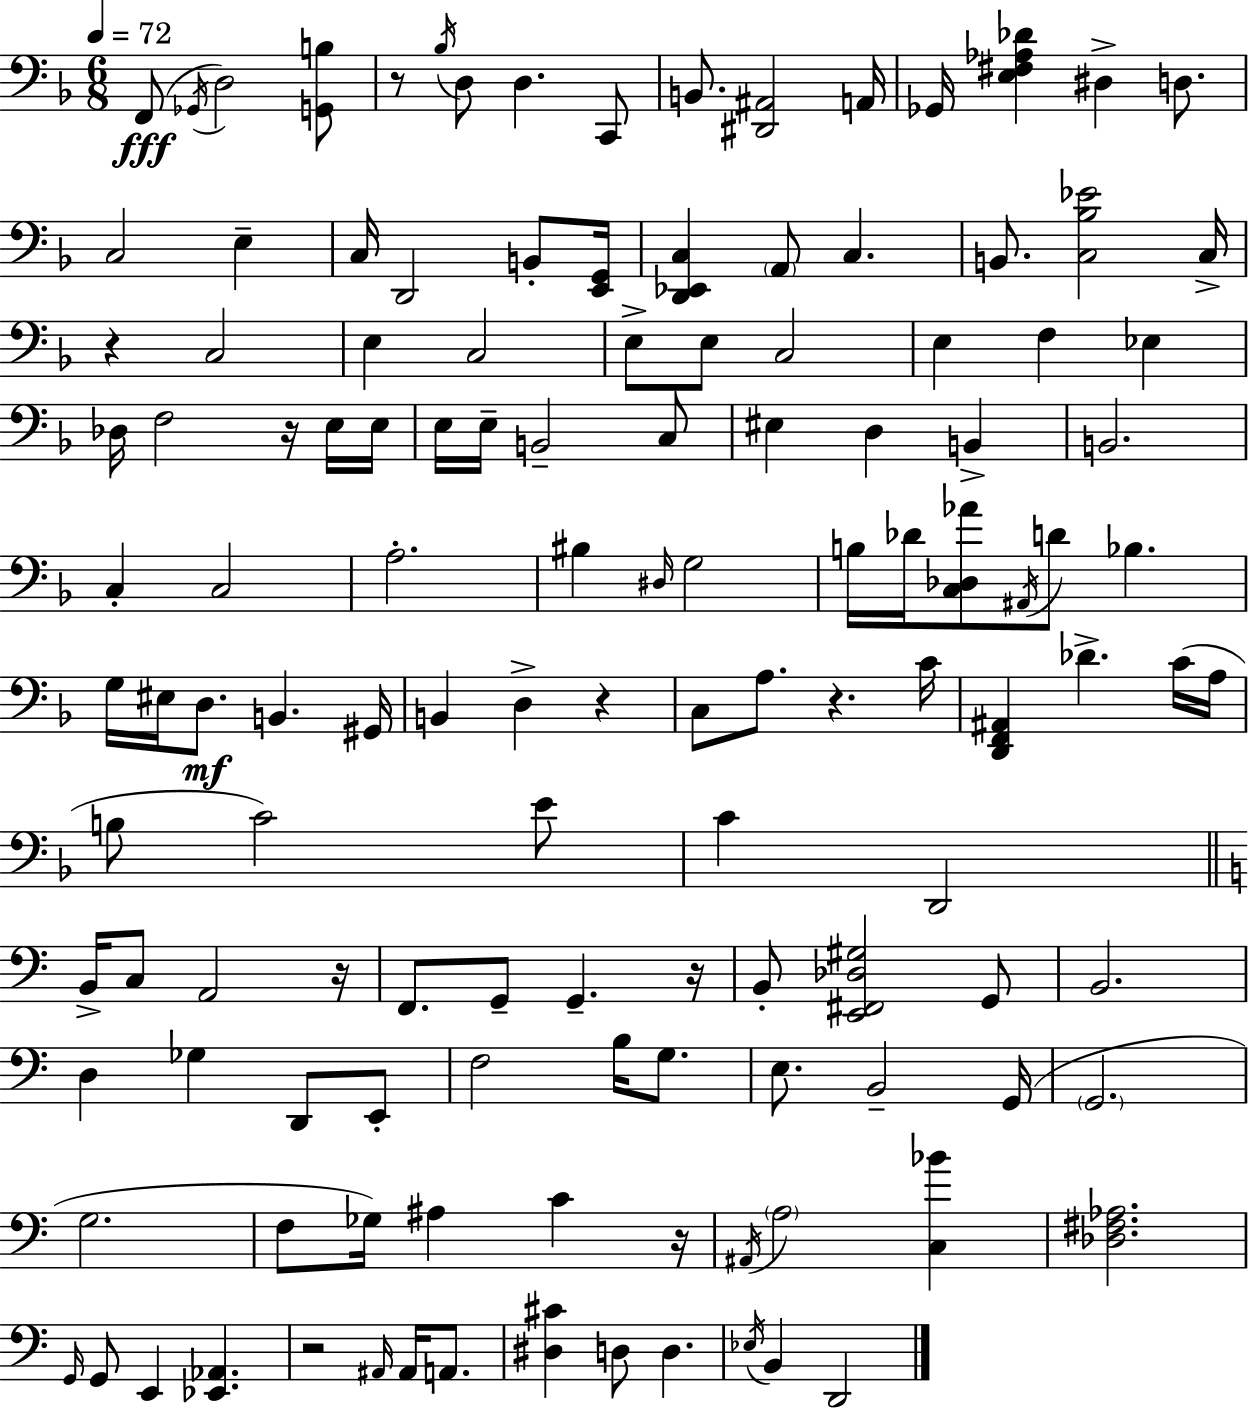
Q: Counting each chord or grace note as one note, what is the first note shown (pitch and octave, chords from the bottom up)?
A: F2